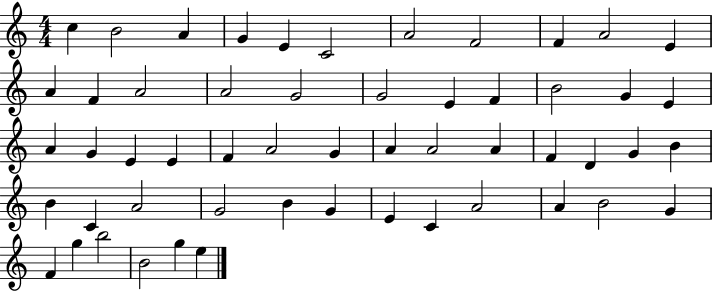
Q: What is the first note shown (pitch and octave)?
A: C5